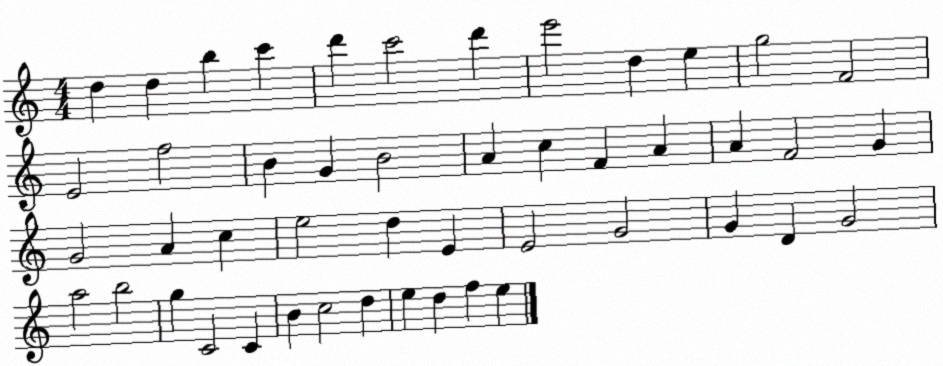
X:1
T:
M:4/4
L:1/8
K:C
d2 d2 b2 c'2 | d'2 c'4 d'2 | e'4 d2 e2 | g4 F4 |
E4 f4 | B2 G2 B4 | A2 c2 F2 A2 | A2 F4 G2 |
G4 A2 c2 | e4 d2 E2 | E4 G4 | G2 D2 G4 |
a4 b4 | g2 C4 C2 | B2 c4 d2 | e2 d2 f2 e2 |]